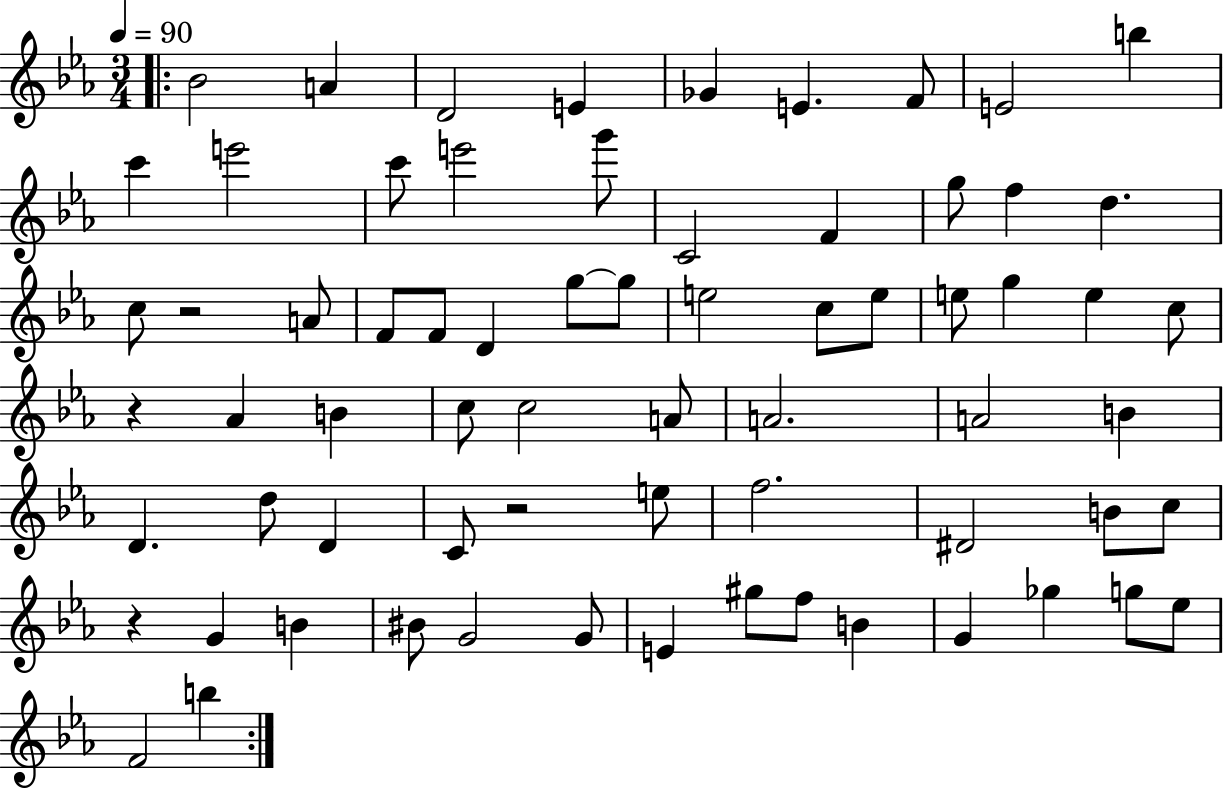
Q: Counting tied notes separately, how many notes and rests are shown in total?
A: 69